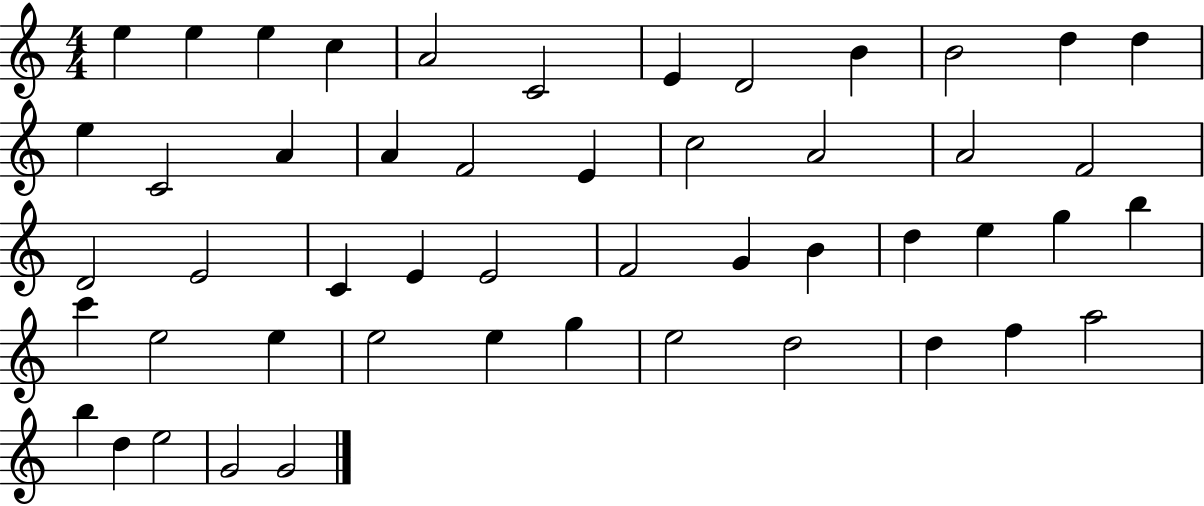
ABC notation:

X:1
T:
M:4/4
L:1/8
K:C
e2 e2 e2 c2 | A4 C4 | E2 D4 B2 | B4 d2 d2 |
e2 C4 A2 | A2 F4 E2 | c4 A4 | A4 F4 |
D4 E4 | C2 E2 E4 | F4 G2 B2 | d2 e2 g2 b2 |
c'2 e4 e2 | e4 e2 g2 | e4 d4 | d2 f2 a4 |
b2 d2 e4 | G4 G4 |]